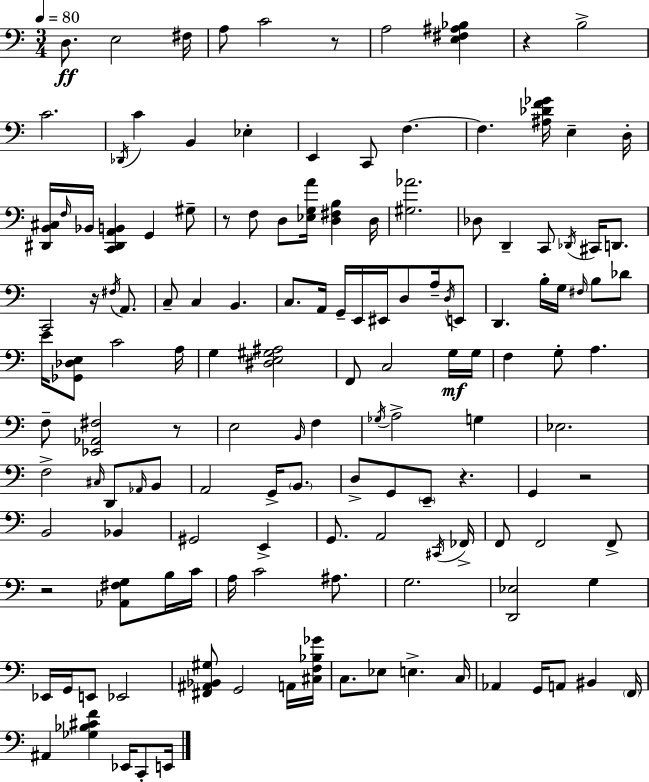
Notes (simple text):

D3/e. E3/h F#3/s A3/e C4/h R/e A3/h [E3,F#3,A#3,Bb3]/q R/q B3/h C4/h. {Db2/s} C4/q B2/q Eb3/q E2/q C2/e F3/q. F3/q. [A#3,Db4,F4,Gb4]/s E3/q D3/s [D#2,B2,C#3]/s {F3/s} Bb2/s [C2,D#2,A2,B2]/q G2/q G#3/e R/e F3/e D3/e [Eb3,G3,A4]/s [D3,F#3,B3]/q D3/s [G#3,Ab4]/h. Db3/e D2/q C2/e {Db2/s} C#2/s D2/e. C2/h R/s {F#3/s} A2/e. C3/e C3/q B2/q. C3/e. A2/s G2/s E2/s E#2/s D3/e A3/s {D3/s} E2/e D2/q. B3/s G3/s {F#3/s} B3/e Db4/e E4/s [Gb2,Db3,E3]/e C4/h A3/s G3/q [D#3,E3,G#3,A#3]/h F2/e C3/h G3/s G3/s F3/q G3/e A3/q. F3/e [Eb2,Ab2,F#3]/h R/e E3/h {B2/s} F3/q {Gb3/s} A3/h G3/q Eb3/h. F3/h {C#3/s} D2/e {Ab2/s} B2/e A2/h G2/s B2/e. D3/e G2/e E2/e R/q. G2/q R/h B2/h Bb2/q G#2/h E2/q G2/e. A2/h {C#2/s} Fb2/s F2/e F2/h F2/e R/h [Ab2,F#3,G3]/e B3/s C4/s A3/s C4/h A#3/e. G3/h. [D2,Eb3]/h G3/q Eb2/s G2/s E2/e Eb2/h [F#2,A#2,Bb2,G#3]/e G2/h A2/s [C#3,F3,Bb3,Gb4]/s C3/e. Eb3/e E3/q. C3/s Ab2/q G2/s A2/e B#2/q F2/s A#2/q [Gb3,Bb3,C#4,F4]/q Eb2/s C2/e E2/s